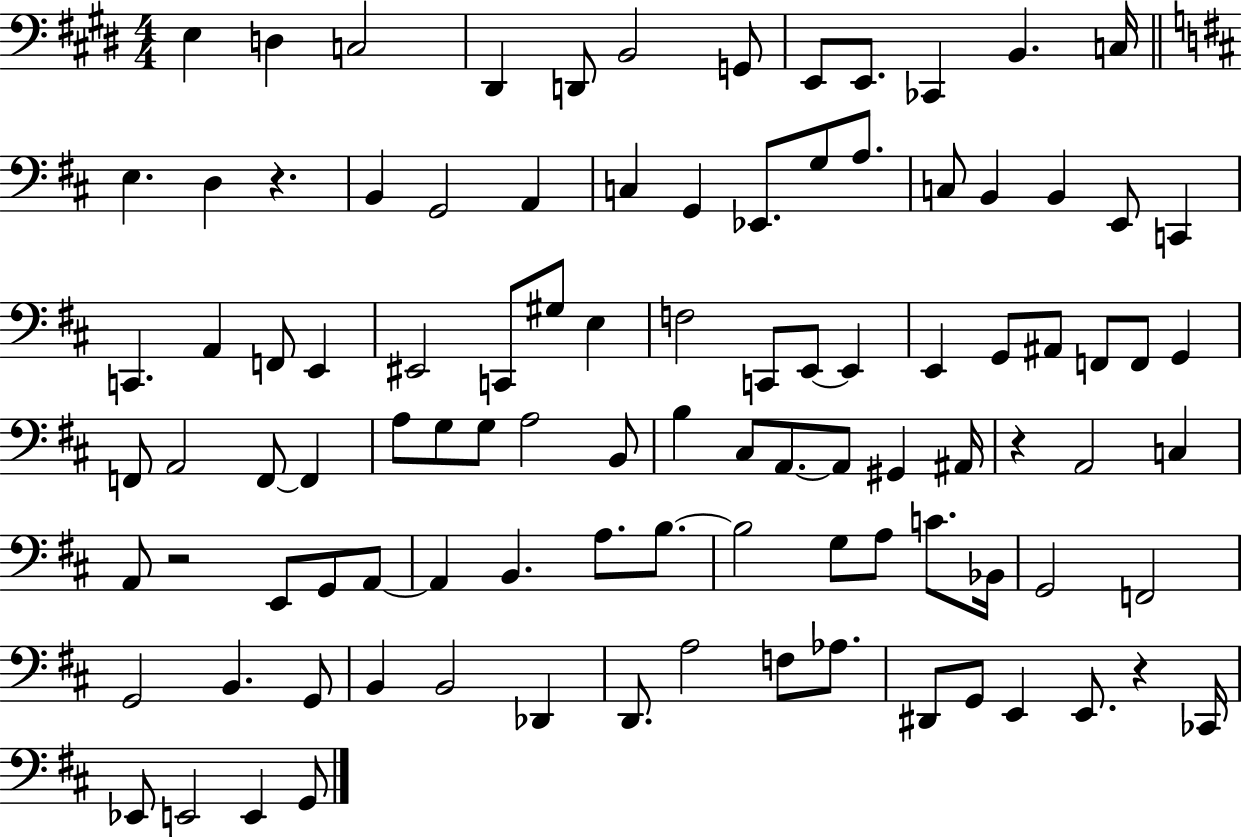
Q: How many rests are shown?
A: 4